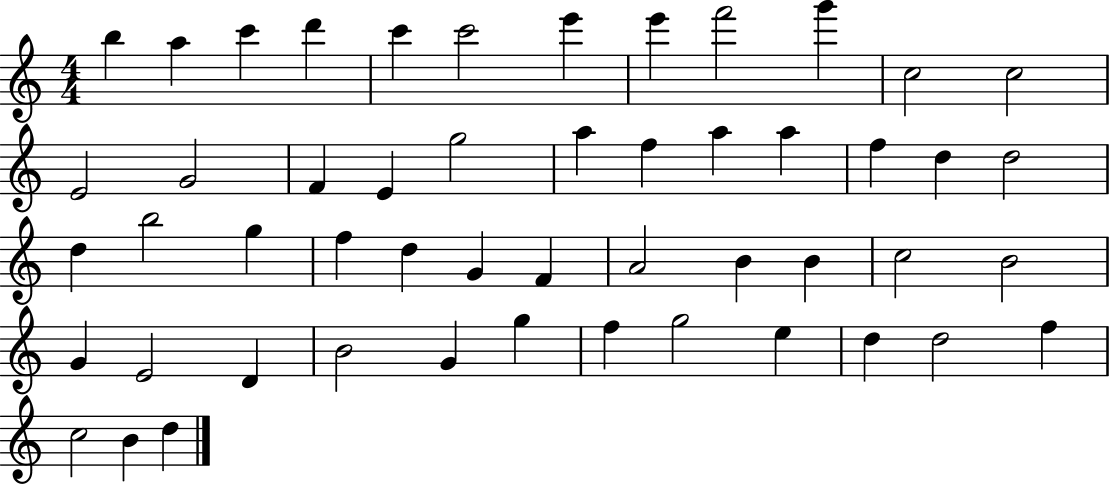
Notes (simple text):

B5/q A5/q C6/q D6/q C6/q C6/h E6/q E6/q F6/h G6/q C5/h C5/h E4/h G4/h F4/q E4/q G5/h A5/q F5/q A5/q A5/q F5/q D5/q D5/h D5/q B5/h G5/q F5/q D5/q G4/q F4/q A4/h B4/q B4/q C5/h B4/h G4/q E4/h D4/q B4/h G4/q G5/q F5/q G5/h E5/q D5/q D5/h F5/q C5/h B4/q D5/q